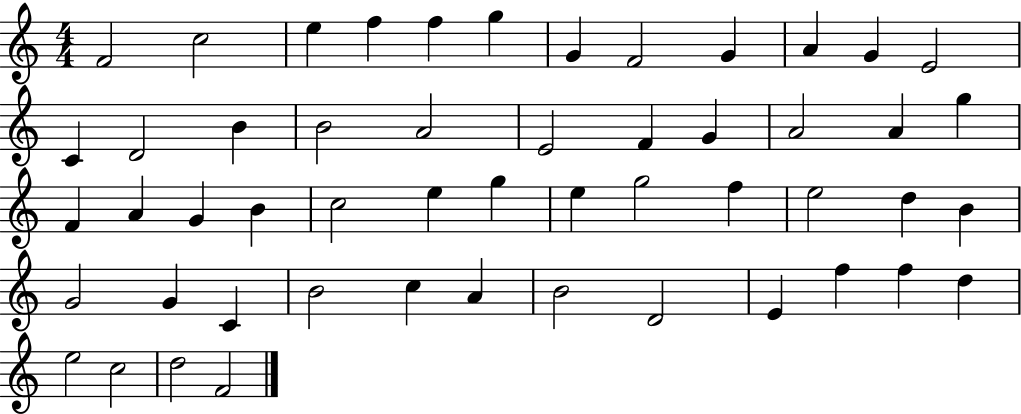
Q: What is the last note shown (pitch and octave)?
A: F4